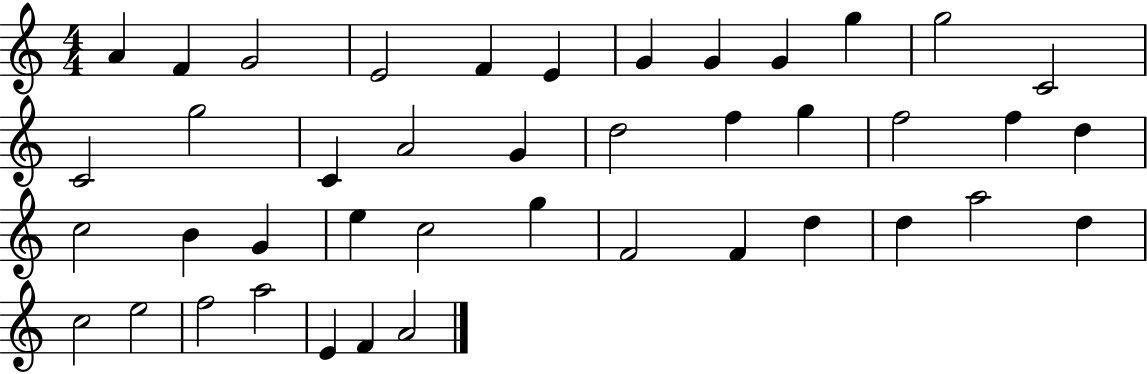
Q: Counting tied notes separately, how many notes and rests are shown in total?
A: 42